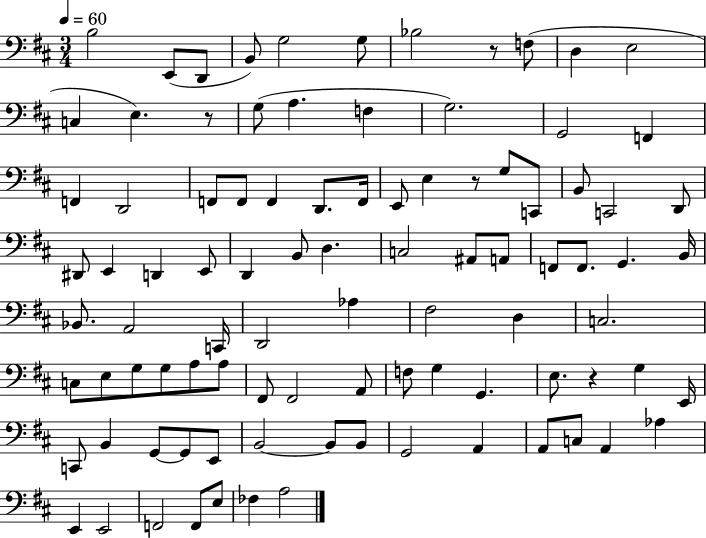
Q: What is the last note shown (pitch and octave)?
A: A3